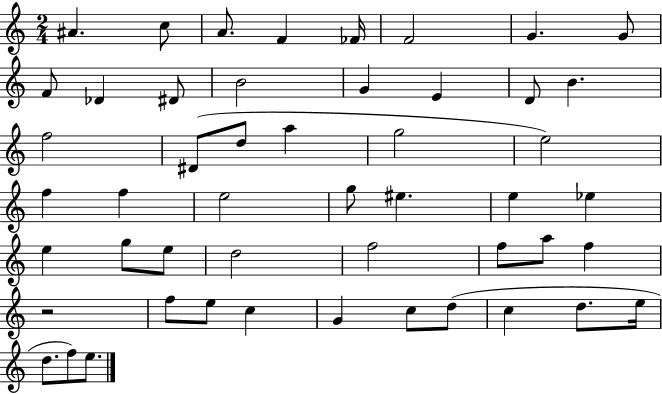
A#4/q. C5/e A4/e. F4/q Fb4/s F4/h G4/q. G4/e F4/e Db4/q D#4/e B4/h G4/q E4/q D4/e B4/q. F5/h D#4/e D5/e A5/q G5/h E5/h F5/q F5/q E5/h G5/e E#5/q. E5/q Eb5/q E5/q G5/e E5/e D5/h F5/h F5/e A5/e F5/q R/h F5/e E5/e C5/q G4/q C5/e D5/e C5/q D5/e. E5/s D5/e. F5/e E5/e.